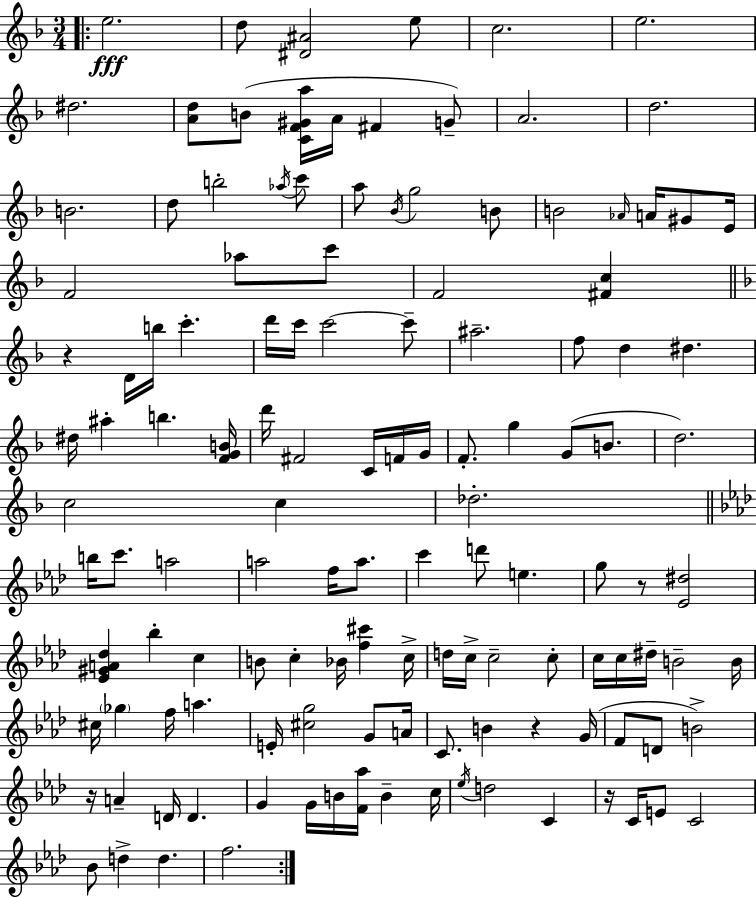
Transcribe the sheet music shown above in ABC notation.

X:1
T:
M:3/4
L:1/8
K:Dm
|: !fff!e6 | d [^D^A]4 e | c6 | e6 |
^d6 | [Ad] (=B [CF^Ga]/2 A/2 ^F2 !tenuto!=G) | A6 | d6 |
=B6 | d .=b4 {/_a/2} c' | a {/B/2} g4 =B | =B4 {_A/2} =A/2 ^G E/2 |
F4 _a c' | F4 [^Fc]2 ||
K:Dm
z2 D/2 =b/2 .c'3 | d'/2 c'/2 c'4- !tenuto!c' | !tenuto!^a6 | f d2 ^d3 |
^d/2 .^a2 =b3 [FG=B]/2 | d'/2 ^F4 C/2 =F/2 G/2 | .F3/2 g2 (G =B3/2 | d6) |
c4 c2 | ._d6 ||
K:Fm
=b/2 c'3/2 =a4 | =a4 f/2 =a3/2 | c'2 =d' =e3 | g z [E^d]4 |
[E^G=Ad]2 .b2 c2 | =B .c2 _B/2 [f^c']2 !accent!=c/2 | =d/2 !accent!c/2 !tenuto!c4 .c | c/2 c/2 !tenuto!^d/2 !tenuto!=B4 =B/2 |
^c/2 _g2 f/2 =a3 | .=E/2 [^cg]4 G =A/2 | C3/2 =B2 z2 (G/2 | F =D !accent!=B4) |
z/2 !tenuto!=A2 =D/2 =D3 | G2 G/2 =B/2 [Fa]/2 !tenuto!=B2 c/2 | {/e/2} =d4 C2 | z/2 C/2 =E C4 |
B !accent!=d2 =d3 | f6 :|